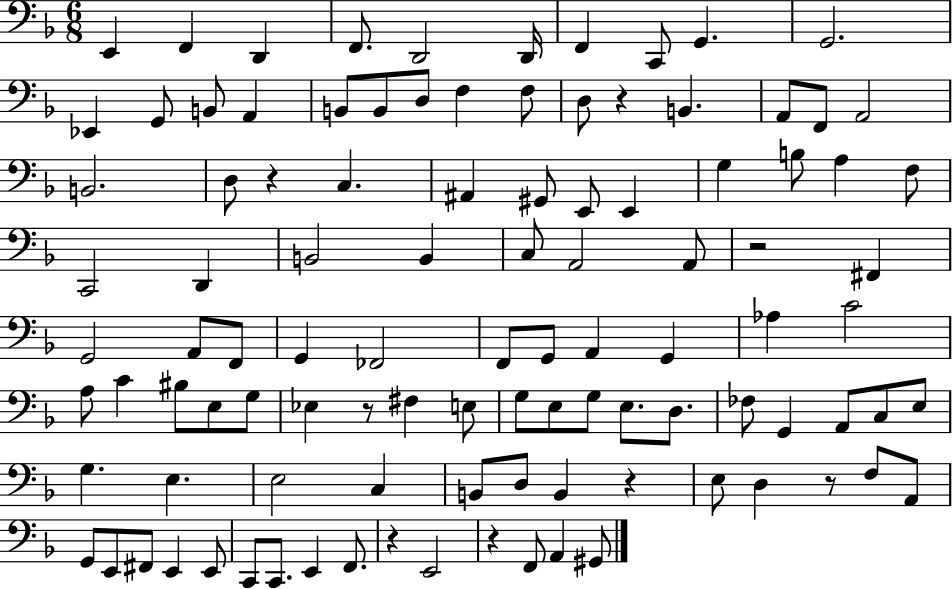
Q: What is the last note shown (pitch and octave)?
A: G#2